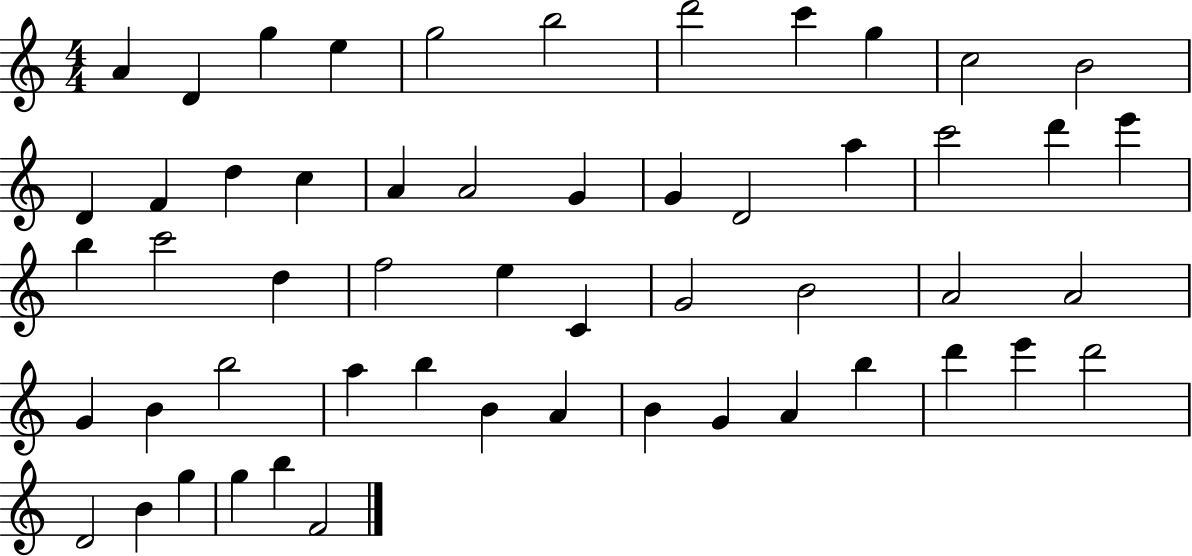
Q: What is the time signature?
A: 4/4